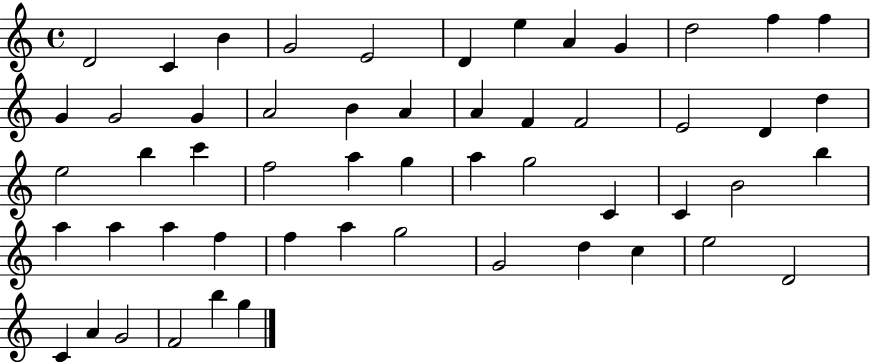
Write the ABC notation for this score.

X:1
T:
M:C
L:1/8
K:C
D4 C2 B2 | G4 E4 | D2 e2 A2 G2 | d4 f2 f2 |
G2 G4 G2 | A4 B2 A2 | A2 F2 F4 | E4 D2 d2 |
e4 b2 c'2 | f4 a2 g2 | a2 g4 C2 | C2 B4 b2 |
a2 a2 a2 f2 | f2 a2 g4 | G4 d2 c2 | e4 D4 |
C2 A2 G4 | F4 b2 g2 |]